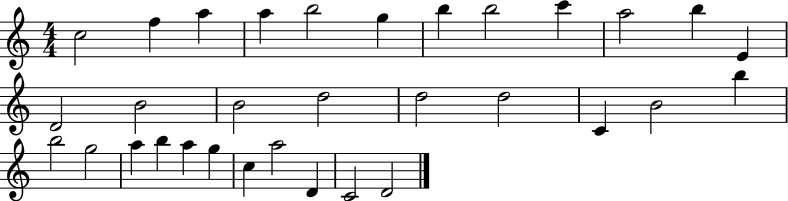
X:1
T:
M:4/4
L:1/8
K:C
c4 f2 a2 | a2 b4 g2 | b2 b4 c'2 | a4 b2 E2 |
D4 B4 | B4 d4 | d4 d4 | C2 B4 b2 |
b4 g4 | a2 b2 a2 g2 | c2 a4 D2 | C4 D4 |]